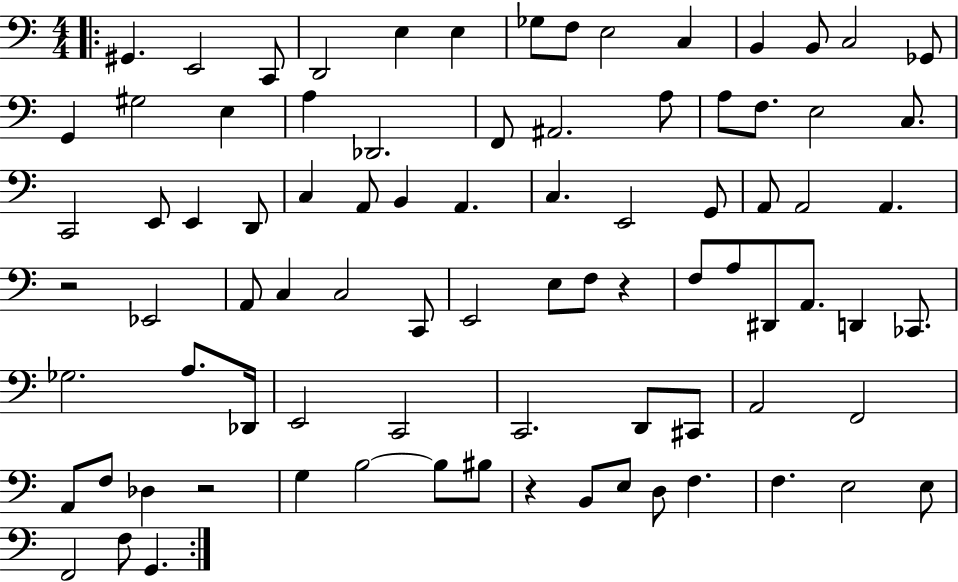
{
  \clef bass
  \numericTimeSignature
  \time 4/4
  \key c \major
  \repeat volta 2 { \bar ".|:" gis,4. e,2 c,8 | d,2 e4 e4 | ges8 f8 e2 c4 | b,4 b,8 c2 ges,8 | \break g,4 gis2 e4 | a4 des,2. | f,8 ais,2. a8 | a8 f8. e2 c8. | \break c,2 e,8 e,4 d,8 | c4 a,8 b,4 a,4. | c4. e,2 g,8 | a,8 a,2 a,4. | \break r2 ees,2 | a,8 c4 c2 c,8 | e,2 e8 f8 r4 | f8 a8 dis,8 a,8. d,4 ces,8. | \break ges2. a8. des,16 | e,2 c,2 | c,2. d,8 cis,8 | a,2 f,2 | \break a,8 f8 des4 r2 | g4 b2~ b8 bis8 | r4 b,8 e8 d8 f4. | f4. e2 e8 | \break f,2 f8 g,4. | }
}